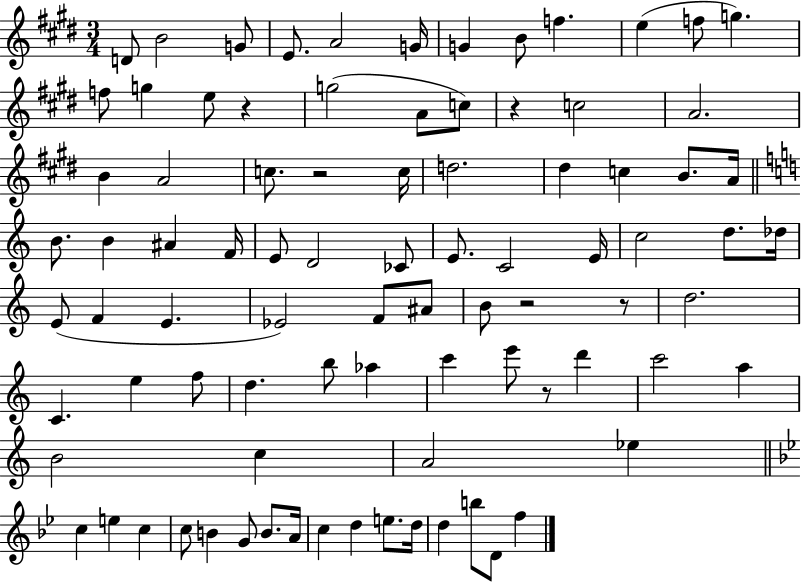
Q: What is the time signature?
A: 3/4